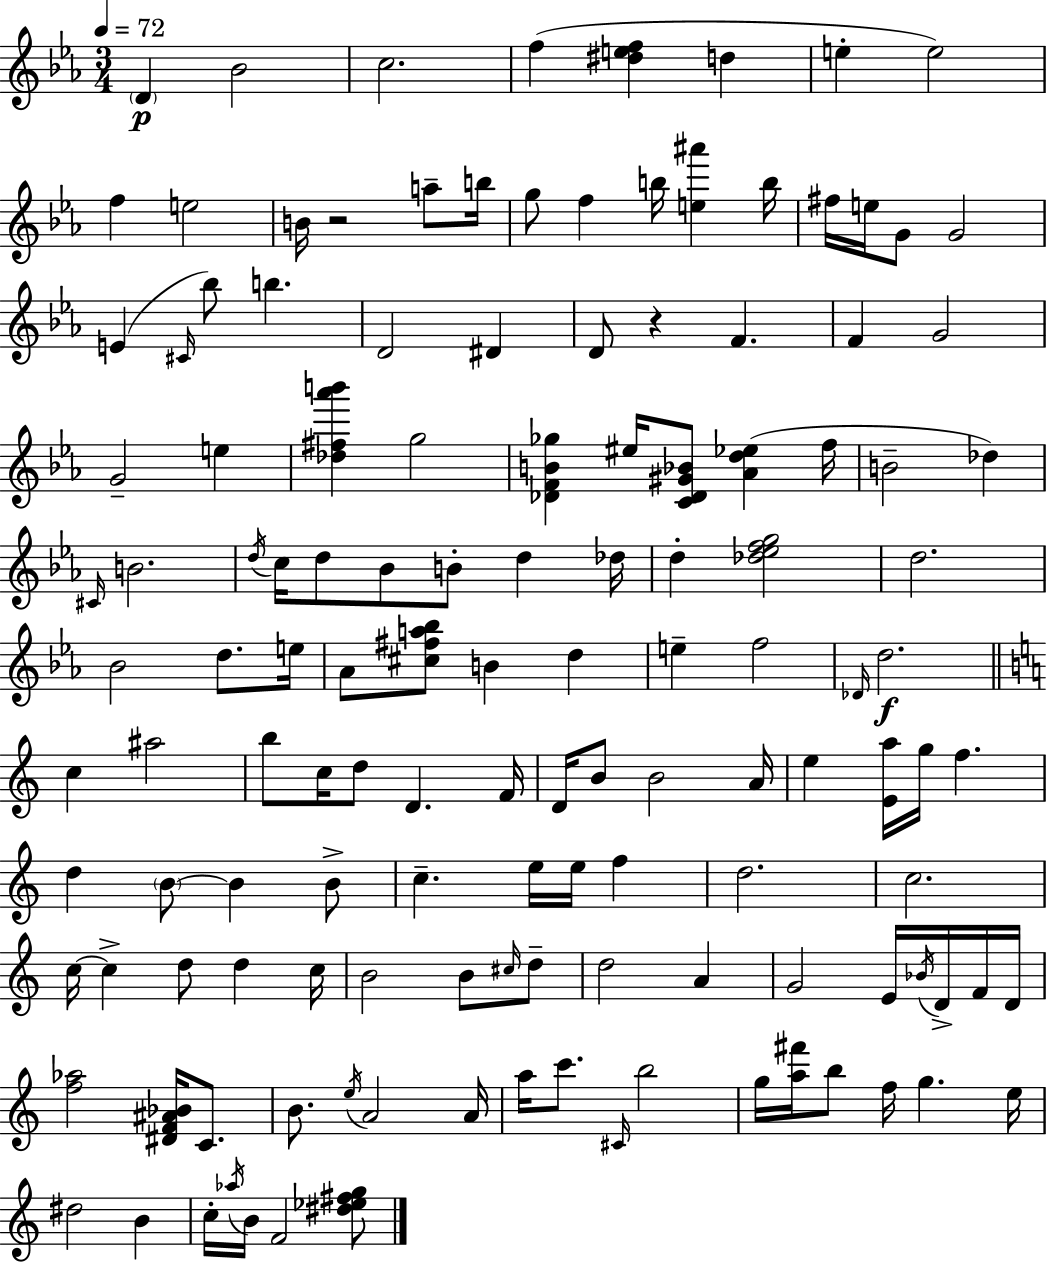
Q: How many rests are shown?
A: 2